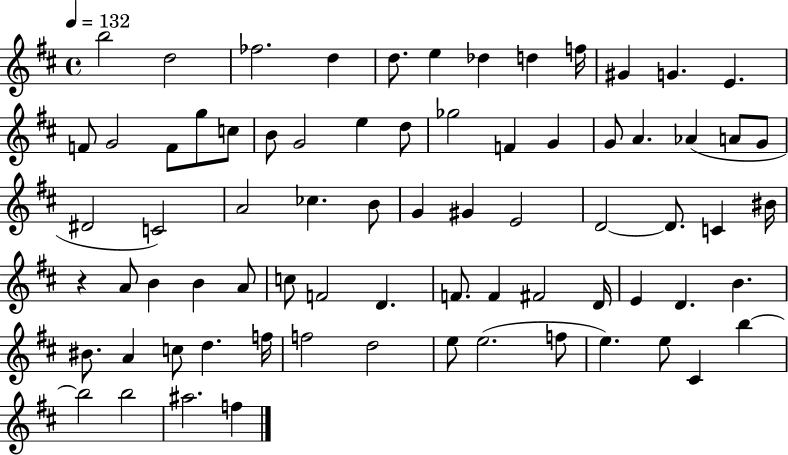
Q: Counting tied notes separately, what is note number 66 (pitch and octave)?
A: E5